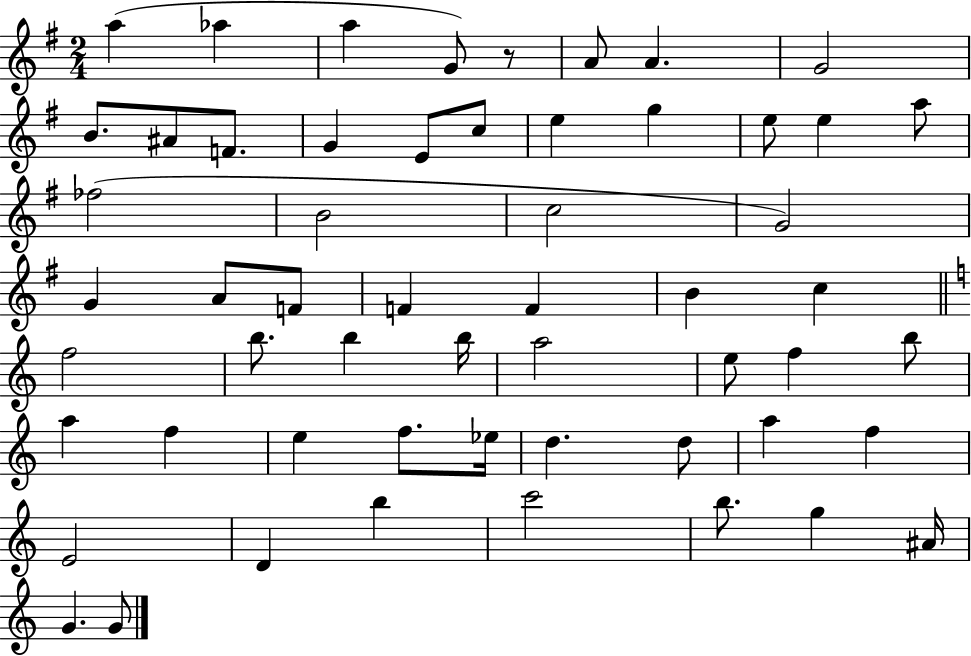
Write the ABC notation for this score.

X:1
T:
M:2/4
L:1/8
K:G
(a2 _a2 | a2 G) z | A A3 | G4 |
B3/2 ^A =F3/2 | G2 E c | e2 g2 | e e2 a |
(_f4 | B4 | c4 | G4) |
G2 A =F | =F2 =F2 | B2 c2 ||
K:C
f4 | b3/2 b2 b/2 | a4 | e f2 b |
a2 f2 | e2 f3/2 _e/2 | d3 d | a2 f2 |
E4 | D2 b2 | c'4 | b3/2 g2 ^A/2 |
G3 G |]